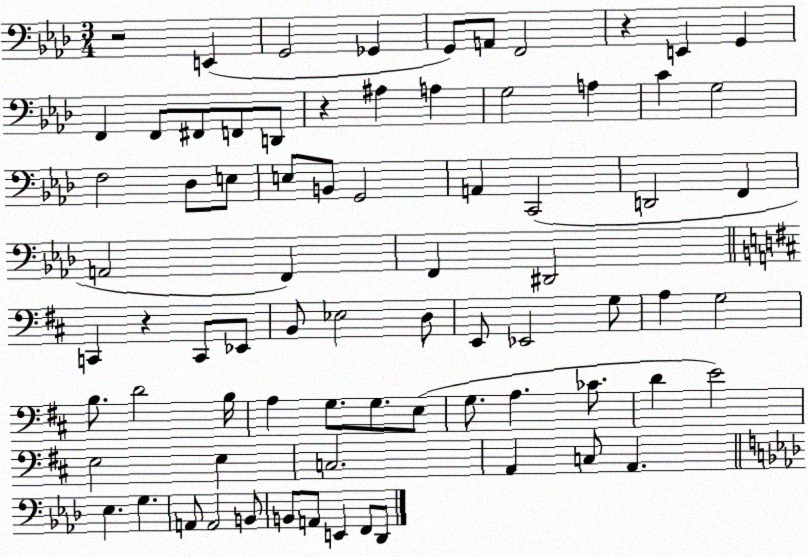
X:1
T:
M:3/4
L:1/8
K:Ab clef=bass
z4 (=E,,2 | G,,4 _G,,2 | G,,) =A,, F,,4 | z2 =E,,2 G,,2 |
F,,2 F,, ^F,, =F,, =D,, | z2 ^A,2 =A,2 | G,4 =A,2 | C2 G,4 |
F,4 D, =E, | =E, =B,, G,,4 | =A,,2 (C,,4 | =D,,4 F,,2 |
=A,,4 F,,2) | F,,2 ^D,,4 ||
K:D clef=bass
=C,,2 z2 =C,, _E,, | B,, _E,4 D, | E,, _E,,4 G, | A,2 G,4 |
B,3/2 D4 B,/2 | A,2 G,3/2 G,3/2 (E, | G,3/2 A,3 _C3/2 | D2 E4) |
E,4 E,2 | =C,6 | A,,2 =C, A,,3 ||
K:Ab clef=bass
E,3 G,3 | =A,, =A,,4 =B,, | =B,, =A,, =E,,2 F,, D,, |]